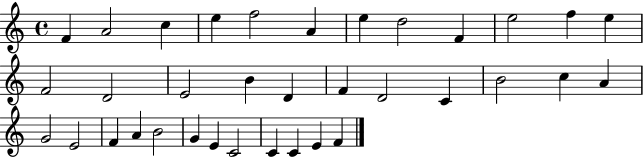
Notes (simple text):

F4/q A4/h C5/q E5/q F5/h A4/q E5/q D5/h F4/q E5/h F5/q E5/q F4/h D4/h E4/h B4/q D4/q F4/q D4/h C4/q B4/h C5/q A4/q G4/h E4/h F4/q A4/q B4/h G4/q E4/q C4/h C4/q C4/q E4/q F4/q